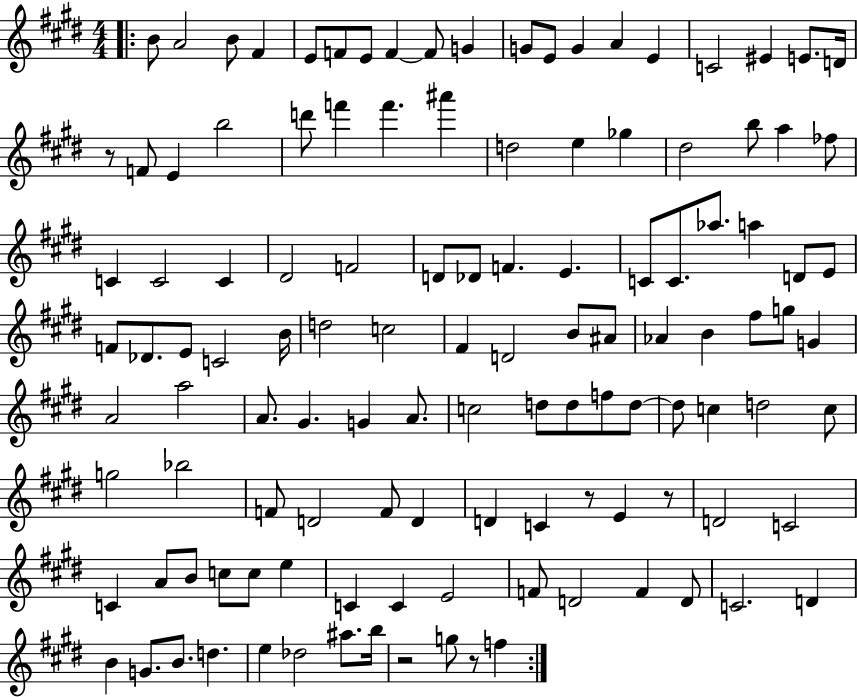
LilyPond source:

{
  \clef treble
  \numericTimeSignature
  \time 4/4
  \key e \major
  \repeat volta 2 { \bar ".|:" b'8 a'2 b'8 fis'4 | e'8 f'8 e'8 f'4~ f'8 g'4 | g'8 e'8 g'4 a'4 e'4 | c'2 eis'4 e'8. d'16 | \break r8 f'8 e'4 b''2 | d'''8 f'''4 f'''4. ais'''4 | d''2 e''4 ges''4 | dis''2 b''8 a''4 fes''8 | \break c'4 c'2 c'4 | dis'2 f'2 | d'8 des'8 f'4. e'4. | c'8 c'8. aes''8. a''4 d'8 e'8 | \break f'8 des'8. e'8 c'2 b'16 | d''2 c''2 | fis'4 d'2 b'8 ais'8 | aes'4 b'4 fis''8 g''8 g'4 | \break a'2 a''2 | a'8. gis'4. g'4 a'8. | c''2 d''8 d''8 f''8 d''8~ | d''8 c''4 d''2 c''8 | \break g''2 bes''2 | f'8 d'2 f'8 d'4 | d'4 c'4 r8 e'4 r8 | d'2 c'2 | \break c'4 a'8 b'8 c''8 c''8 e''4 | c'4 c'4 e'2 | f'8 d'2 f'4 d'8 | c'2. d'4 | \break b'4 g'8. b'8. d''4. | e''4 des''2 ais''8. b''16 | r2 g''8 r8 f''4 | }
}